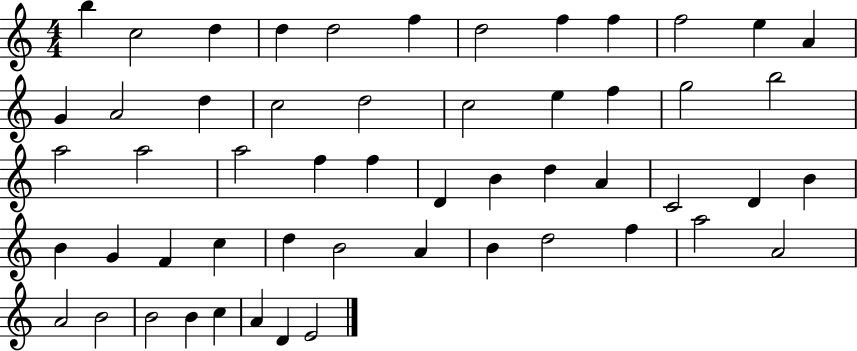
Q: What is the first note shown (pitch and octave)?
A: B5